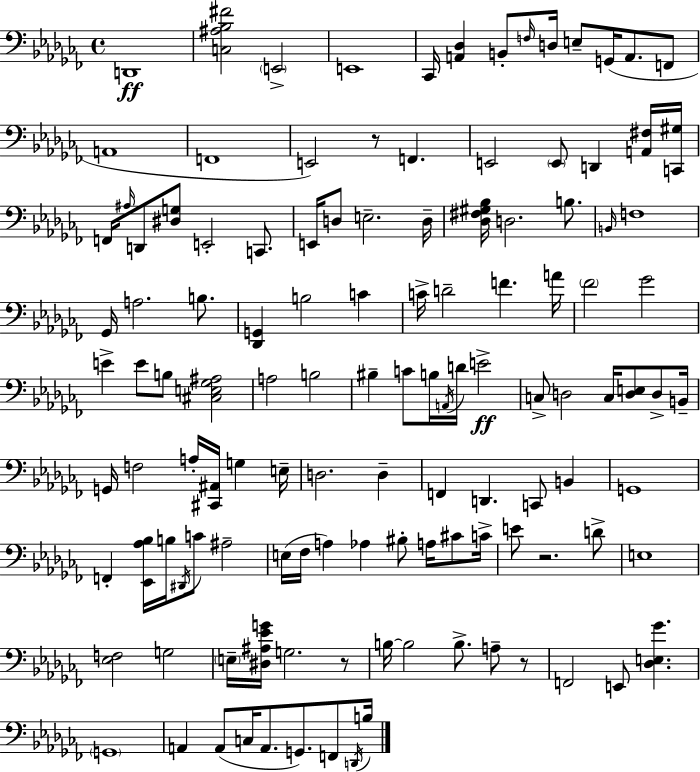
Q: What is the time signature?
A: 4/4